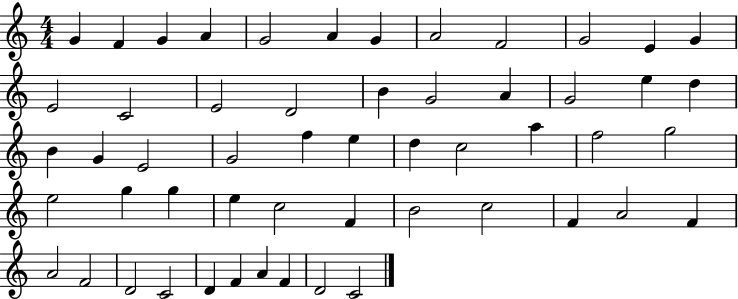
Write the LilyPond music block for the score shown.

{
  \clef treble
  \numericTimeSignature
  \time 4/4
  \key c \major
  g'4 f'4 g'4 a'4 | g'2 a'4 g'4 | a'2 f'2 | g'2 e'4 g'4 | \break e'2 c'2 | e'2 d'2 | b'4 g'2 a'4 | g'2 e''4 d''4 | \break b'4 g'4 e'2 | g'2 f''4 e''4 | d''4 c''2 a''4 | f''2 g''2 | \break e''2 g''4 g''4 | e''4 c''2 f'4 | b'2 c''2 | f'4 a'2 f'4 | \break a'2 f'2 | d'2 c'2 | d'4 f'4 a'4 f'4 | d'2 c'2 | \break \bar "|."
}